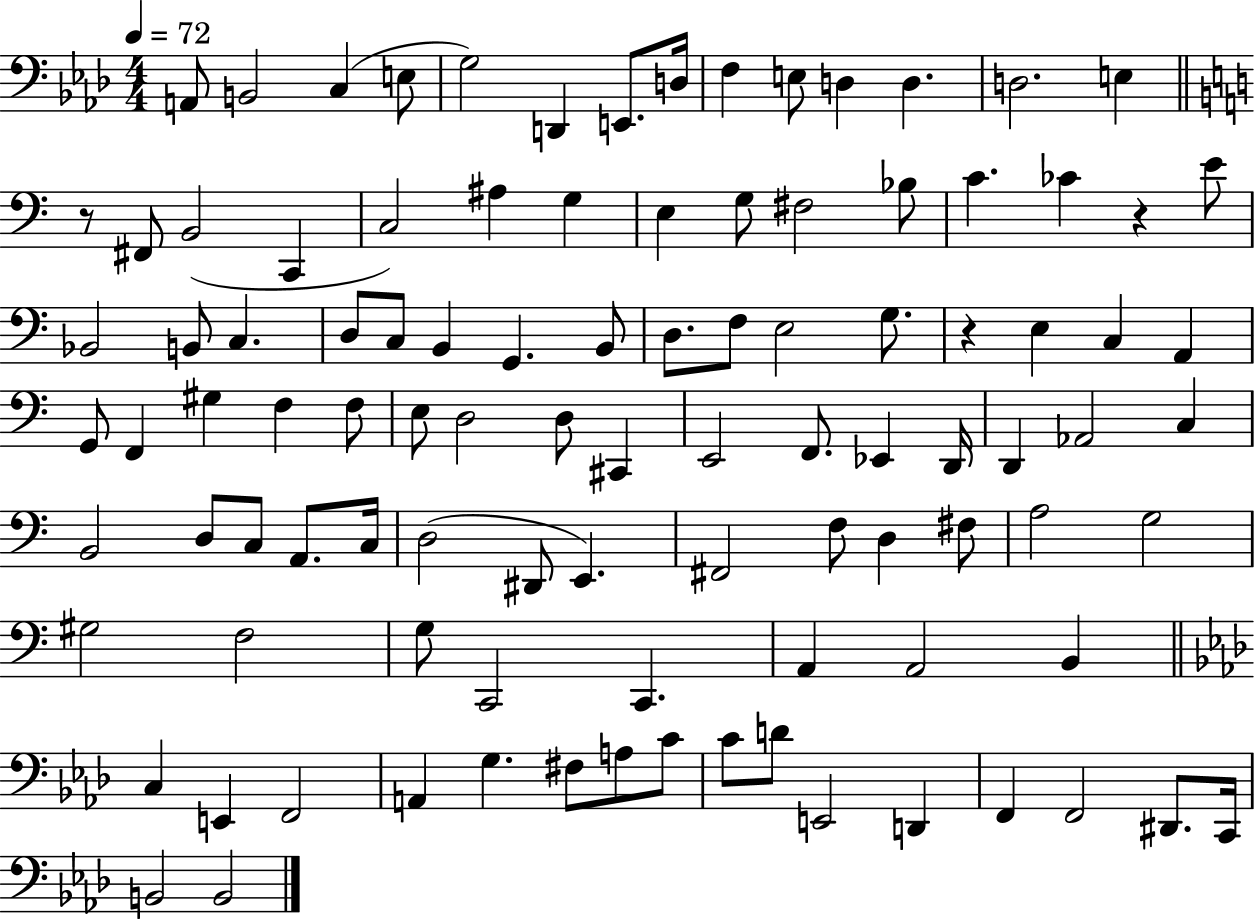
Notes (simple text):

A2/e B2/h C3/q E3/e G3/h D2/q E2/e. D3/s F3/q E3/e D3/q D3/q. D3/h. E3/q R/e F#2/e B2/h C2/q C3/h A#3/q G3/q E3/q G3/e F#3/h Bb3/e C4/q. Cb4/q R/q E4/e Bb2/h B2/e C3/q. D3/e C3/e B2/q G2/q. B2/e D3/e. F3/e E3/h G3/e. R/q E3/q C3/q A2/q G2/e F2/q G#3/q F3/q F3/e E3/e D3/h D3/e C#2/q E2/h F2/e. Eb2/q D2/s D2/q Ab2/h C3/q B2/h D3/e C3/e A2/e. C3/s D3/h D#2/e E2/q. F#2/h F3/e D3/q F#3/e A3/h G3/h G#3/h F3/h G3/e C2/h C2/q. A2/q A2/h B2/q C3/q E2/q F2/h A2/q G3/q. F#3/e A3/e C4/e C4/e D4/e E2/h D2/q F2/q F2/h D#2/e. C2/s B2/h B2/h